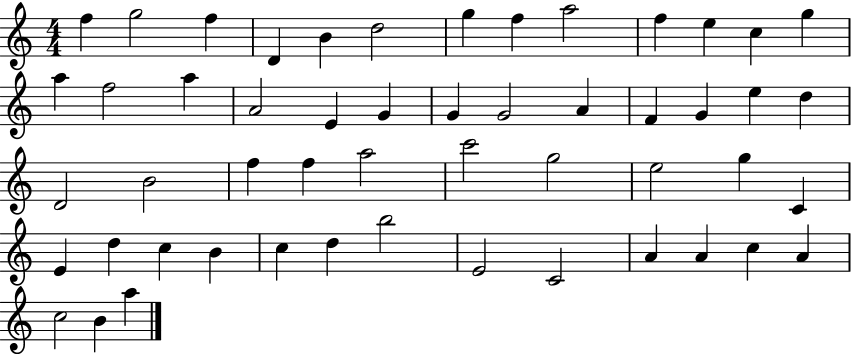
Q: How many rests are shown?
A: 0